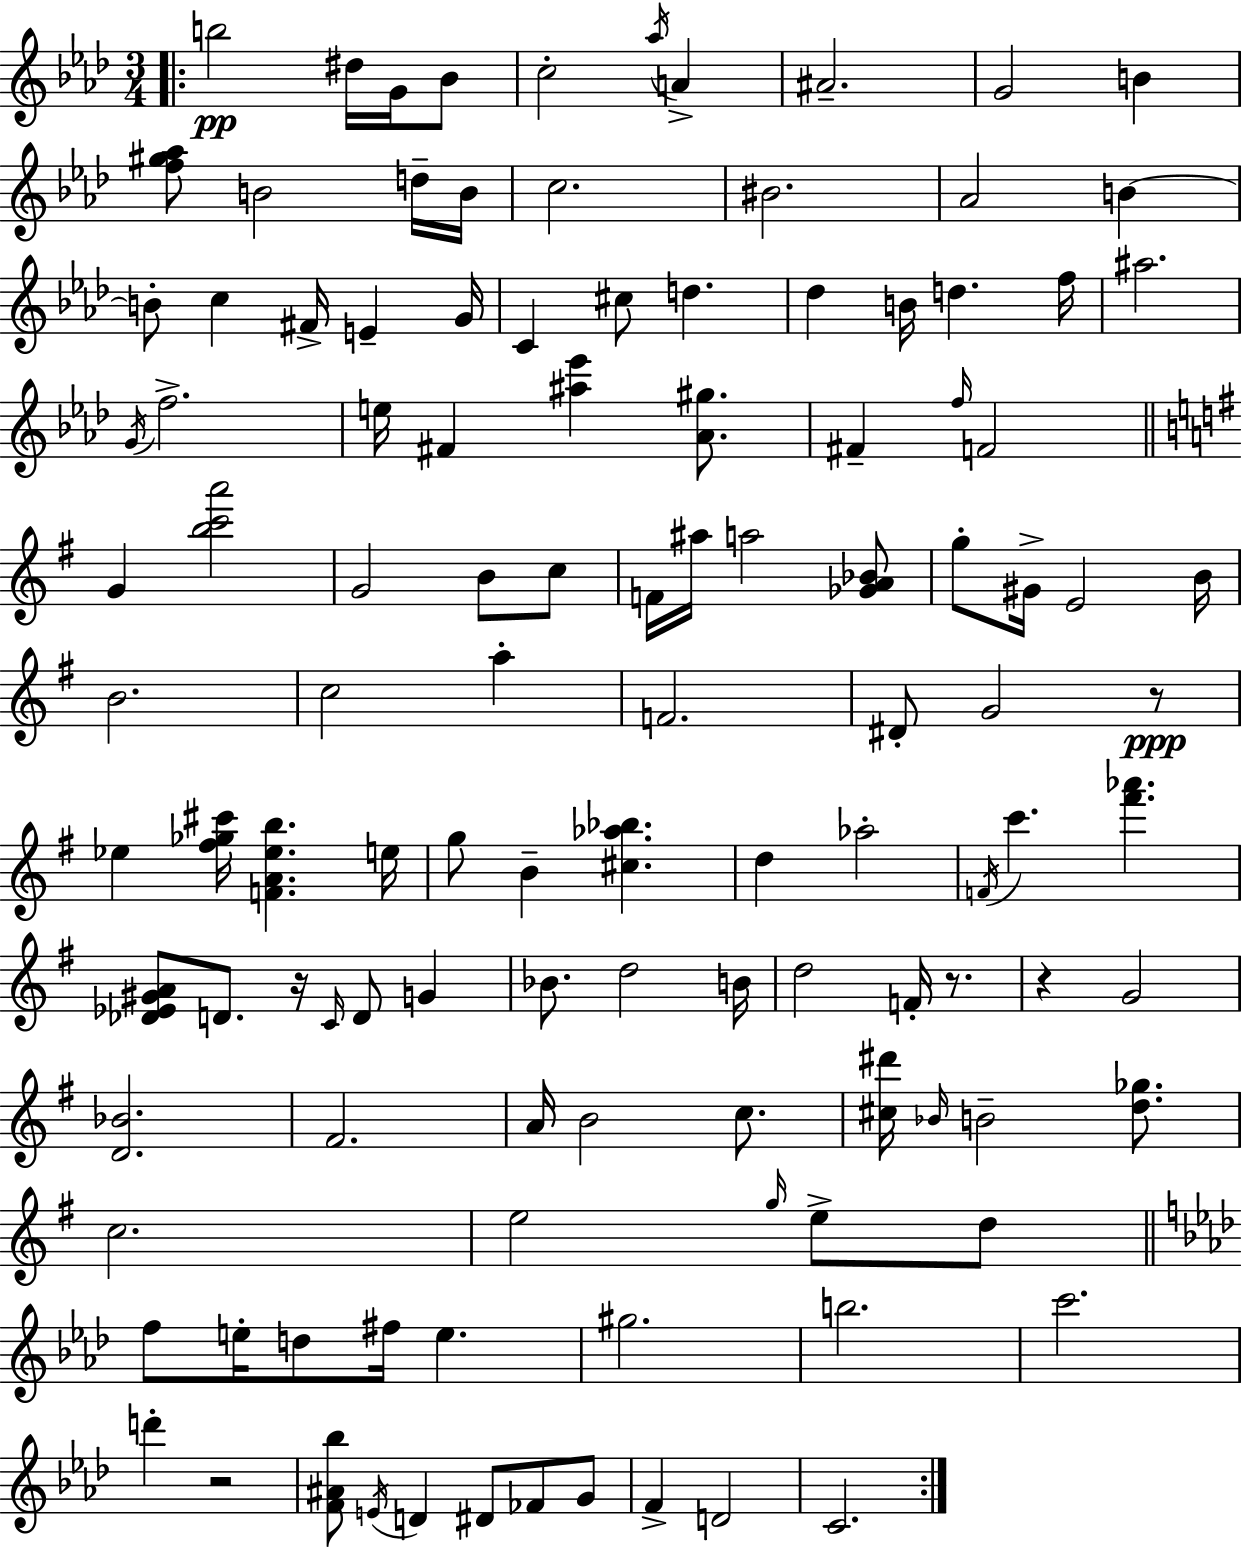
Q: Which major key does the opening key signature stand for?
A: Ab major